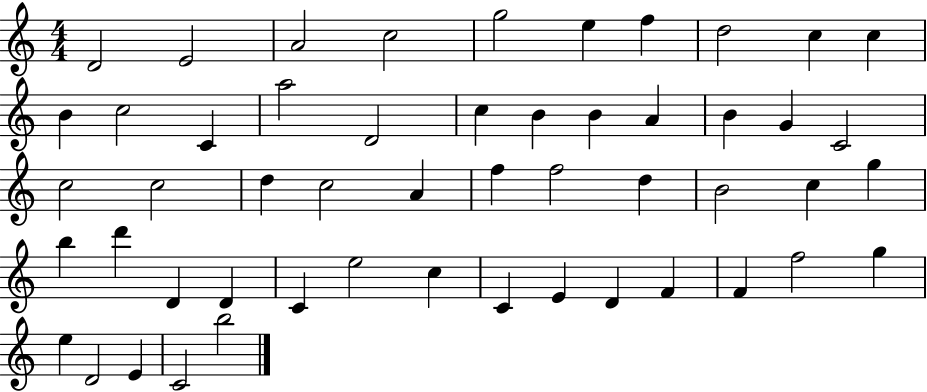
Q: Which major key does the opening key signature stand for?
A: C major